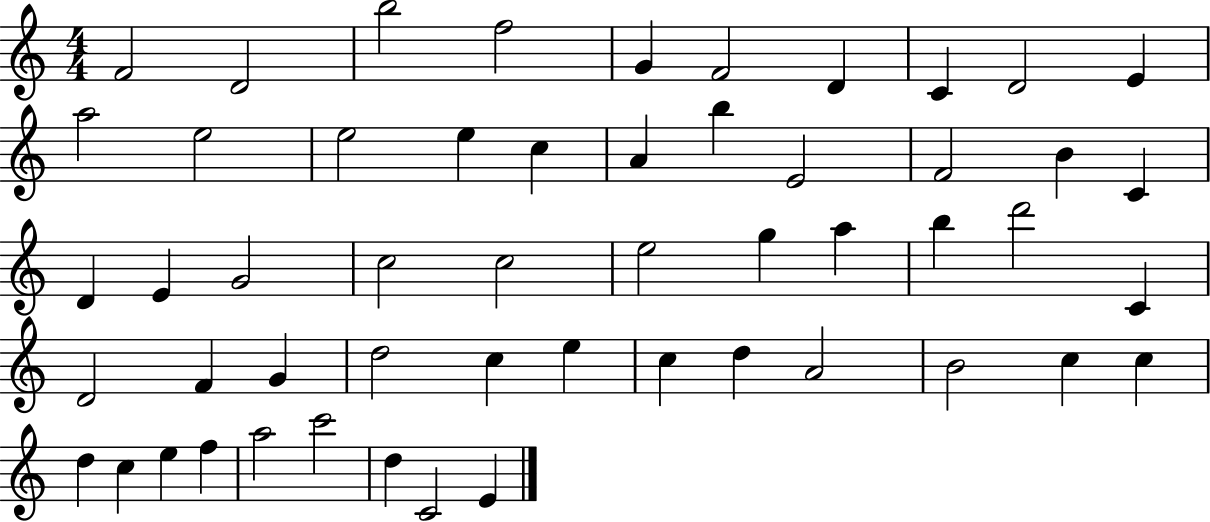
{
  \clef treble
  \numericTimeSignature
  \time 4/4
  \key c \major
  f'2 d'2 | b''2 f''2 | g'4 f'2 d'4 | c'4 d'2 e'4 | \break a''2 e''2 | e''2 e''4 c''4 | a'4 b''4 e'2 | f'2 b'4 c'4 | \break d'4 e'4 g'2 | c''2 c''2 | e''2 g''4 a''4 | b''4 d'''2 c'4 | \break d'2 f'4 g'4 | d''2 c''4 e''4 | c''4 d''4 a'2 | b'2 c''4 c''4 | \break d''4 c''4 e''4 f''4 | a''2 c'''2 | d''4 c'2 e'4 | \bar "|."
}